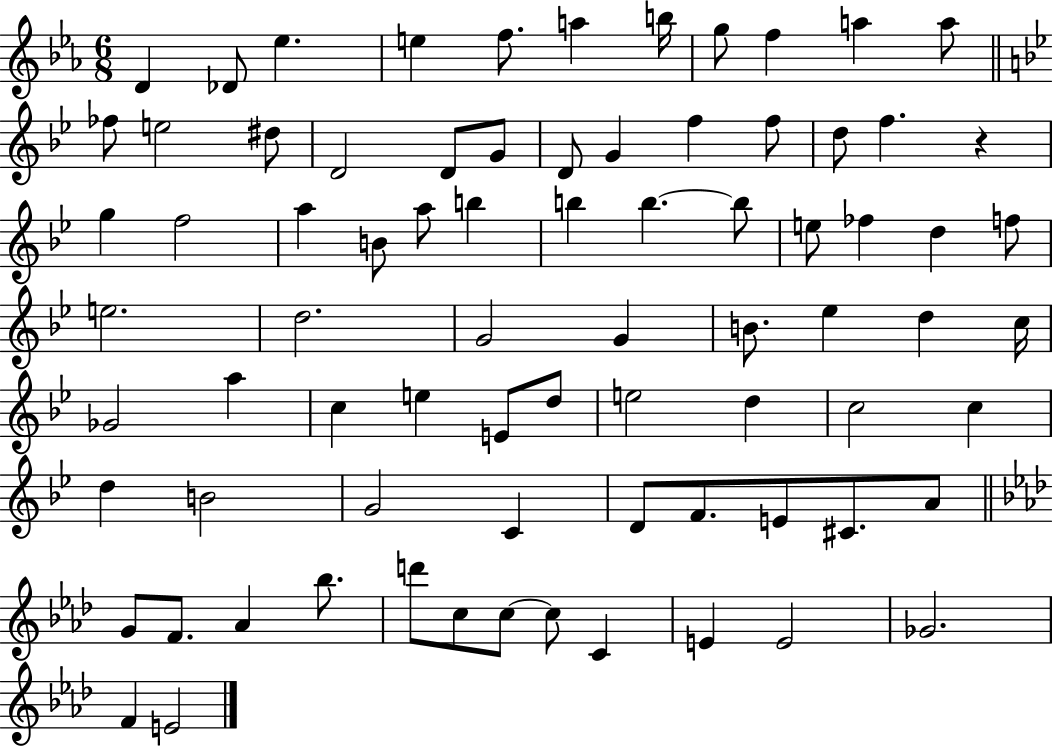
D4/q Db4/e Eb5/q. E5/q F5/e. A5/q B5/s G5/e F5/q A5/q A5/e Fb5/e E5/h D#5/e D4/h D4/e G4/e D4/e G4/q F5/q F5/e D5/e F5/q. R/q G5/q F5/h A5/q B4/e A5/e B5/q B5/q B5/q. B5/e E5/e Fb5/q D5/q F5/e E5/h. D5/h. G4/h G4/q B4/e. Eb5/q D5/q C5/s Gb4/h A5/q C5/q E5/q E4/e D5/e E5/h D5/q C5/h C5/q D5/q B4/h G4/h C4/q D4/e F4/e. E4/e C#4/e. A4/e G4/e F4/e. Ab4/q Bb5/e. D6/e C5/e C5/e C5/e C4/q E4/q E4/h Gb4/h. F4/q E4/h